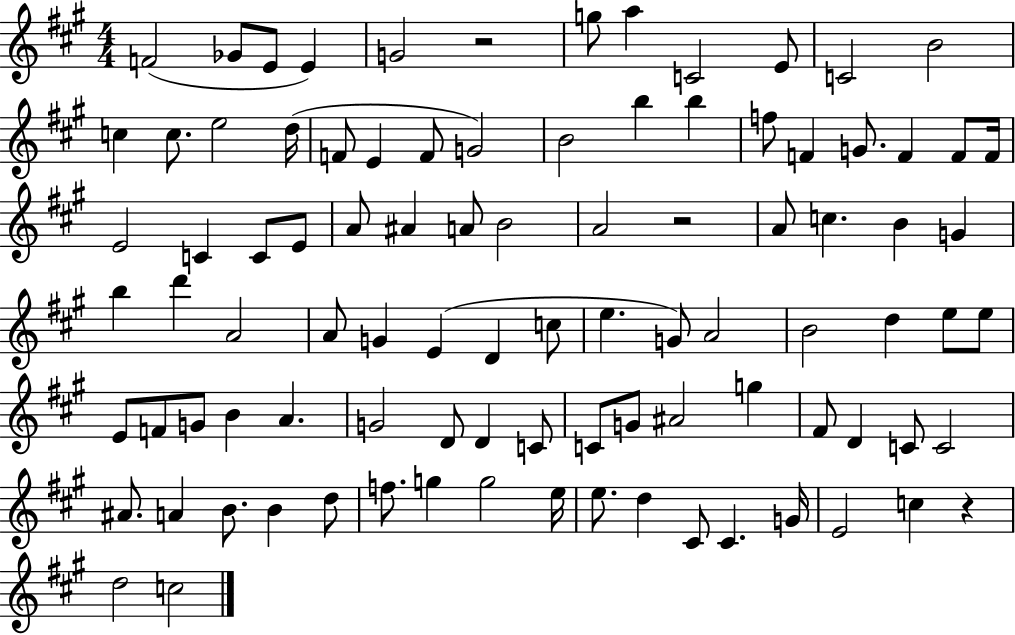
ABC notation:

X:1
T:
M:4/4
L:1/8
K:A
(=F4 _G E E2) | =G4 z4 | =g a2 =C4 E | =C4 B4 |
=c2 =c3/2 e4 (d/2 | =F E2 =F =G4) | B4 b2 b2 | =f =F2 =G3/2 =F2 =F =F/2 |
E4 =C2 =C E | A ^A2 =A B4 | A4 z4 | A =c3 B2 =G2 |
b2 d'2 A4 | A =G2 (E2 D2 =c | e3 =G) A4 | B4 d2 e e |
E =F =G B2 A3 | =G4 D D2 =C | =C =G ^A4 =g2 | F D2 =C =C4 |
^A3/2 =A2 B3/2 B2 d | =f3/2 =g2 =g4 e/2 | e3/2 d2 C C3 =G/2 | E4 =c2 z2 |
d4 =c4 |]